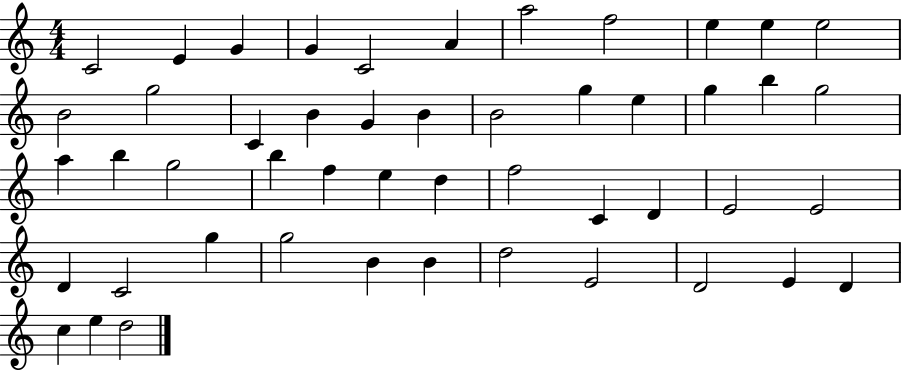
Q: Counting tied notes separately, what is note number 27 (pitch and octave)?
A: B5